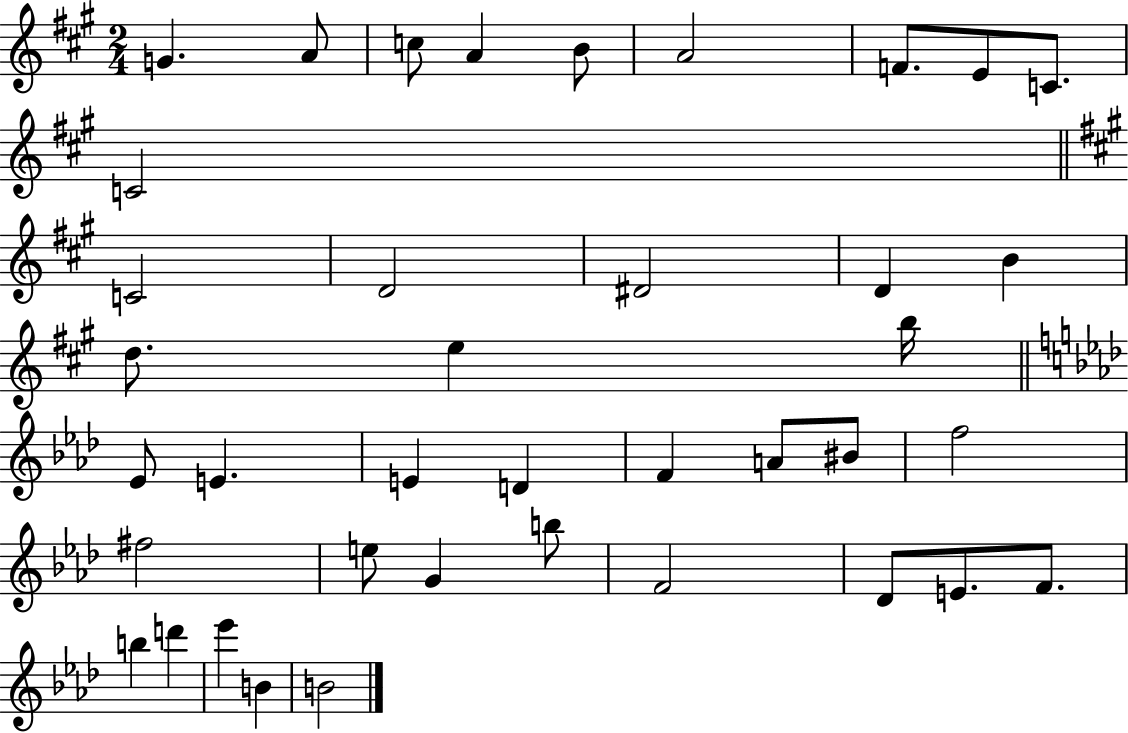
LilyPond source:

{
  \clef treble
  \numericTimeSignature
  \time 2/4
  \key a \major
  g'4. a'8 | c''8 a'4 b'8 | a'2 | f'8. e'8 c'8. | \break c'2 | \bar "||" \break \key a \major c'2 | d'2 | dis'2 | d'4 b'4 | \break d''8. e''4 b''16 | \bar "||" \break \key aes \major ees'8 e'4. | e'4 d'4 | f'4 a'8 bis'8 | f''2 | \break fis''2 | e''8 g'4 b''8 | f'2 | des'8 e'8. f'8. | \break b''4 d'''4 | ees'''4 b'4 | b'2 | \bar "|."
}